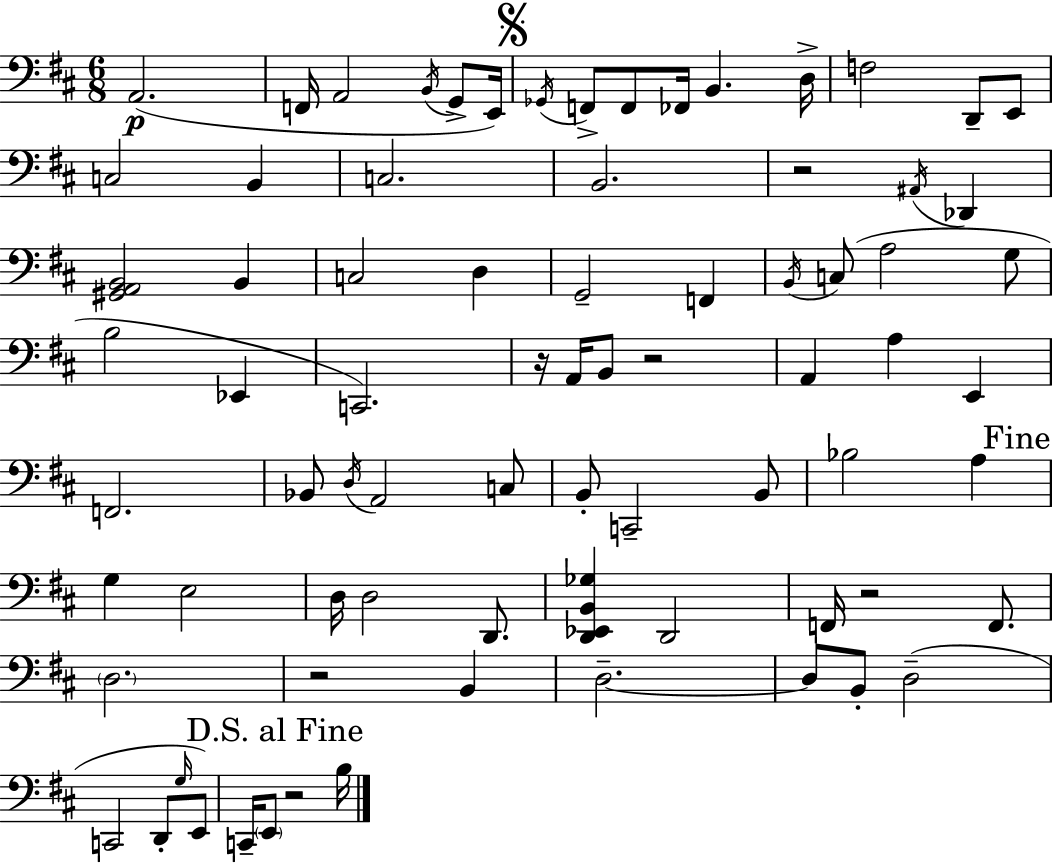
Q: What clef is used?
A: bass